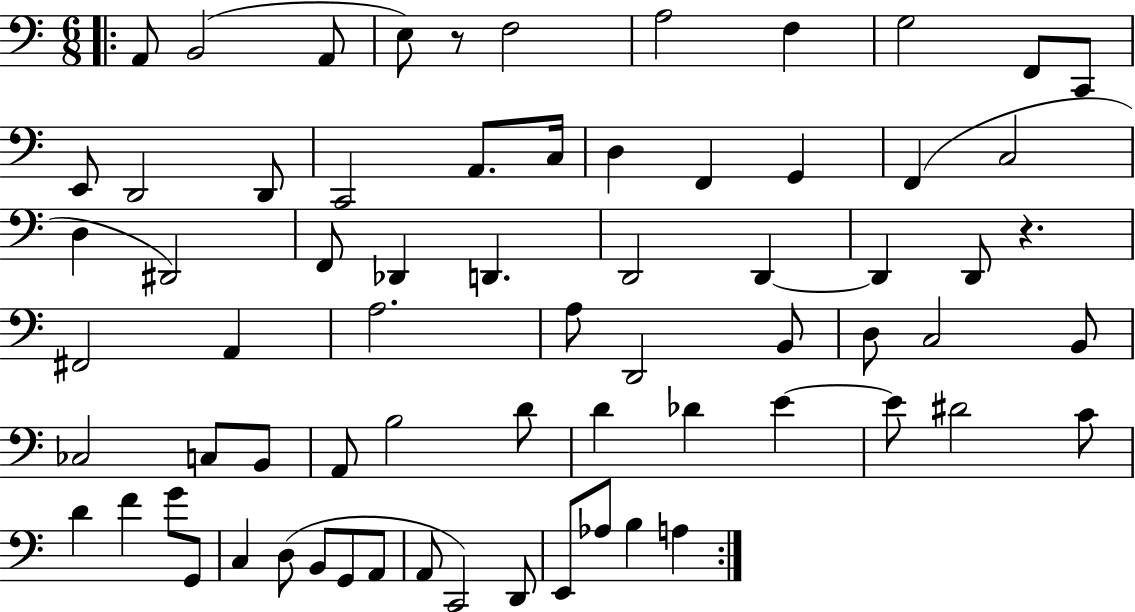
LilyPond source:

{
  \clef bass
  \numericTimeSignature
  \time 6/8
  \key c \major
  \repeat volta 2 { \bar ".|:" a,8 b,2( a,8 | e8) r8 f2 | a2 f4 | g2 f,8 c,8 | \break e,8 d,2 d,8 | c,2 a,8. c16 | d4 f,4 g,4 | f,4( c2 | \break d4 dis,2) | f,8 des,4 d,4. | d,2 d,4~ | d,4 d,8 r4. | \break fis,2 a,4 | a2. | a8 d,2 b,8 | d8 c2 b,8 | \break ces2 c8 b,8 | a,8 b2 d'8 | d'4 des'4 e'4~ | e'8 dis'2 c'8 | \break d'4 f'4 g'8 g,8 | c4 d8( b,8 g,8 a,8 | a,8 c,2) d,8 | e,8 aes8 b4 a4 | \break }
}